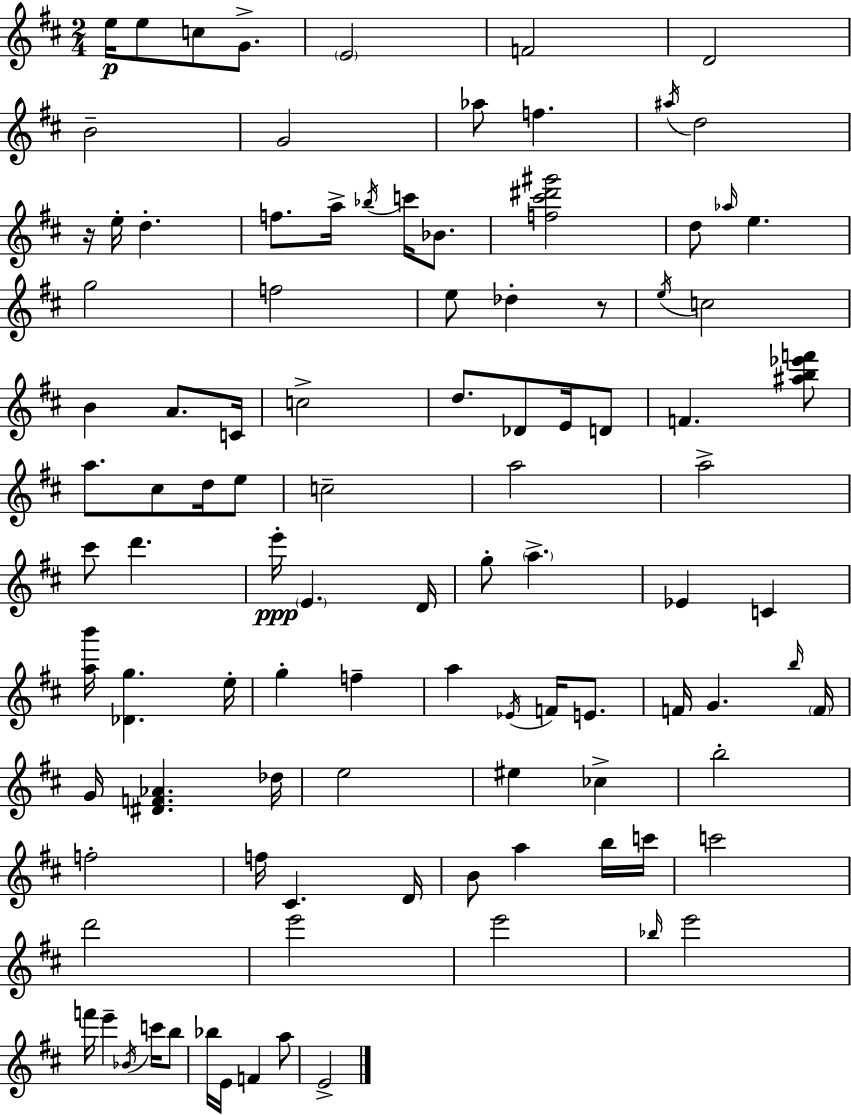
E5/s E5/e C5/e G4/e. E4/h F4/h D4/h B4/h G4/h Ab5/e F5/q. {A#5/s} D5/h R/s E5/s D5/q. F5/e. A5/s {Bb5/s} C6/s Bb4/e. [F5,C#6,D#6,G#6]/h D5/e {Ab5/s} E5/q. G5/h F5/h E5/e Db5/q R/e {E5/s} C5/h B4/q A4/e. C4/s C5/h D5/e. Db4/e E4/s D4/e F4/q. [A#5,B5,Eb6,F6]/e A5/e. C#5/e D5/s E5/e C5/h A5/h A5/h C#6/e D6/q. E6/s E4/q. D4/s G5/e A5/q. Eb4/q C4/q [A5,B6]/s [Db4,G5]/q. E5/s G5/q F5/q A5/q {Eb4/s} F4/s E4/e. F4/s G4/q. {B5/s} F4/s G4/s [D#4,F4,Ab4]/q. Db5/s E5/h E#5/q Cb5/q B5/h F5/h F5/s C#4/q. D4/s B4/e A5/q B5/s C6/s C6/h D6/h E6/h E6/h {Bb5/s} E6/h F6/s E6/q {Bb4/s} C6/s B5/e Bb5/s E4/s F4/q A5/e E4/h